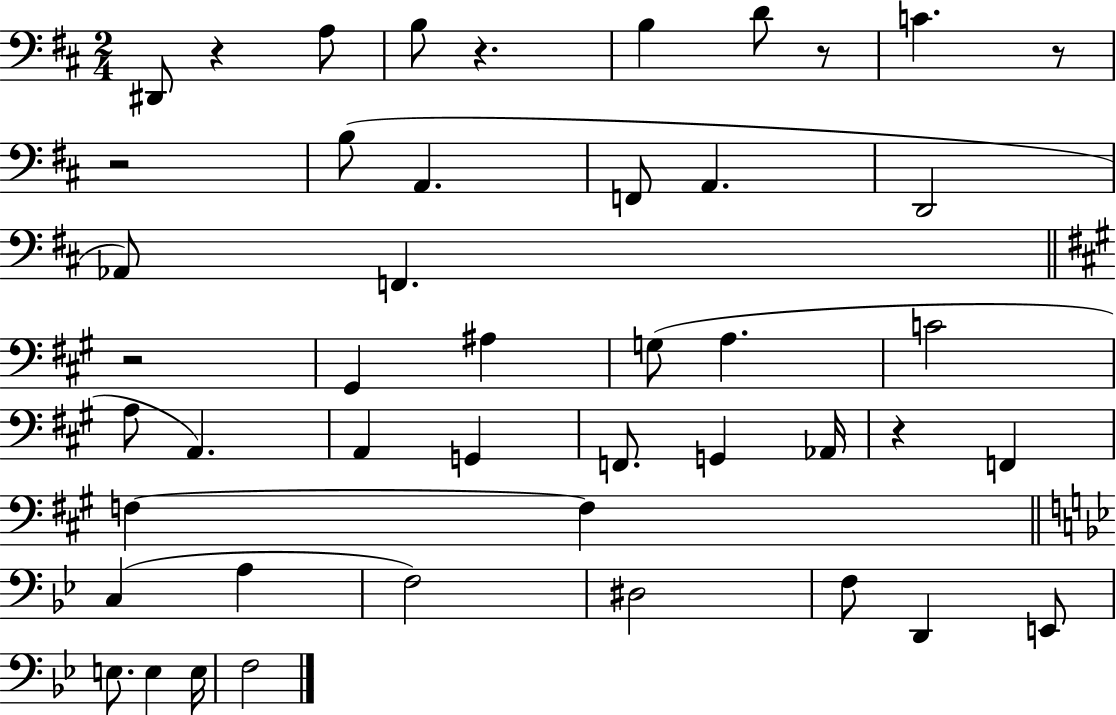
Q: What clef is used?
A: bass